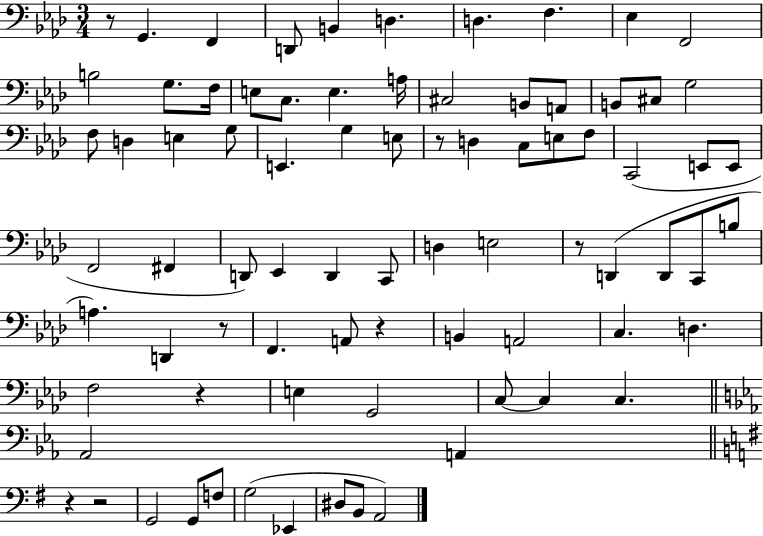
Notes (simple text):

R/e G2/q. F2/q D2/e B2/q D3/q. D3/q. F3/q. Eb3/q F2/h B3/h G3/e. F3/s E3/e C3/e. E3/q. A3/s C#3/h B2/e A2/e B2/e C#3/e G3/h F3/e D3/q E3/q G3/e E2/q. G3/q E3/e R/e D3/q C3/e E3/e F3/e C2/h E2/e E2/e F2/h F#2/q D2/e Eb2/q D2/q C2/e D3/q E3/h R/e D2/q D2/e C2/e B3/e A3/q. D2/q R/e F2/q. A2/e R/q B2/q A2/h C3/q. D3/q. F3/h R/q E3/q G2/h C3/e C3/q C3/q. Ab2/h A2/q R/q R/h G2/h G2/e F3/e G3/h Eb2/q D#3/e B2/e A2/h